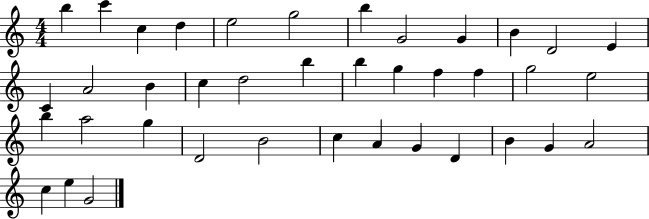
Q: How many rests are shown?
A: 0